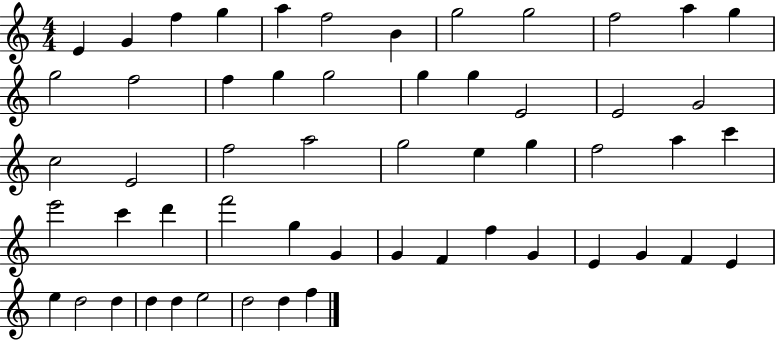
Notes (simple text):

E4/q G4/q F5/q G5/q A5/q F5/h B4/q G5/h G5/h F5/h A5/q G5/q G5/h F5/h F5/q G5/q G5/h G5/q G5/q E4/h E4/h G4/h C5/h E4/h F5/h A5/h G5/h E5/q G5/q F5/h A5/q C6/q E6/h C6/q D6/q F6/h G5/q G4/q G4/q F4/q F5/q G4/q E4/q G4/q F4/q E4/q E5/q D5/h D5/q D5/q D5/q E5/h D5/h D5/q F5/q